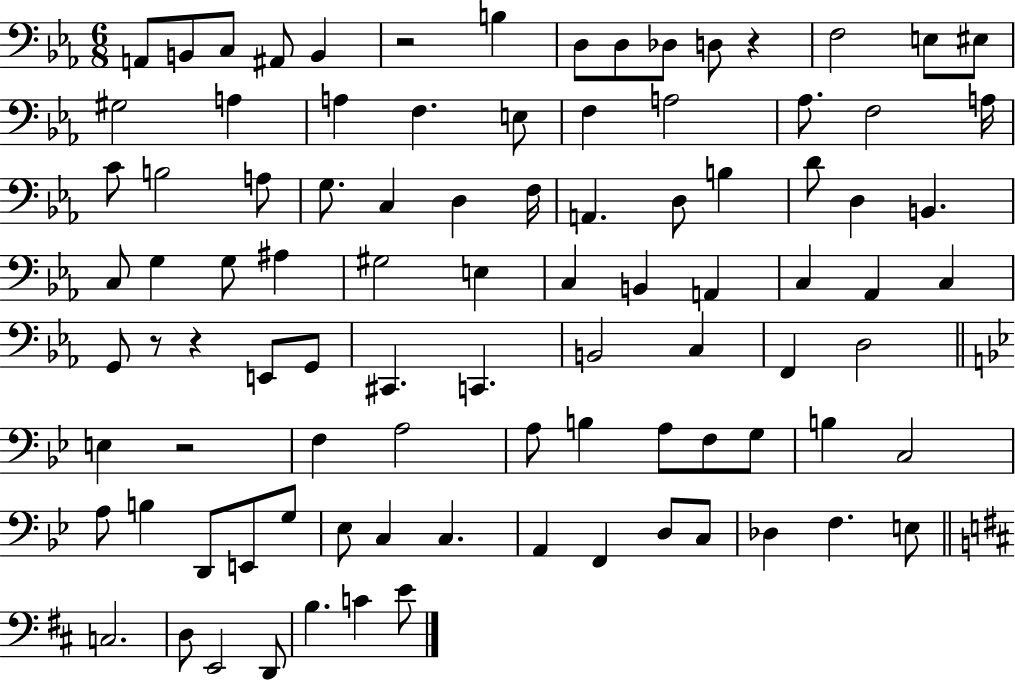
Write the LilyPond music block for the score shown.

{
  \clef bass
  \numericTimeSignature
  \time 6/8
  \key ees \major
  a,8 b,8 c8 ais,8 b,4 | r2 b4 | d8 d8 des8 d8 r4 | f2 e8 eis8 | \break gis2 a4 | a4 f4. e8 | f4 a2 | aes8. f2 a16 | \break c'8 b2 a8 | g8. c4 d4 f16 | a,4. d8 b4 | d'8 d4 b,4. | \break c8 g4 g8 ais4 | gis2 e4 | c4 b,4 a,4 | c4 aes,4 c4 | \break g,8 r8 r4 e,8 g,8 | cis,4. c,4. | b,2 c4 | f,4 d2 | \break \bar "||" \break \key bes \major e4 r2 | f4 a2 | a8 b4 a8 f8 g8 | b4 c2 | \break a8 b4 d,8 e,8 g8 | ees8 c4 c4. | a,4 f,4 d8 c8 | des4 f4. e8 | \break \bar "||" \break \key d \major c2. | d8 e,2 d,8 | b4. c'4 e'8 | \bar "|."
}